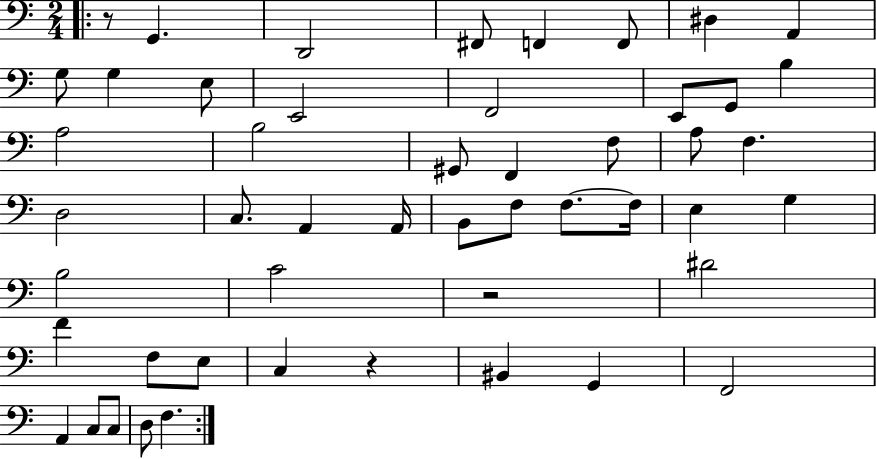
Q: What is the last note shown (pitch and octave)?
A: F3